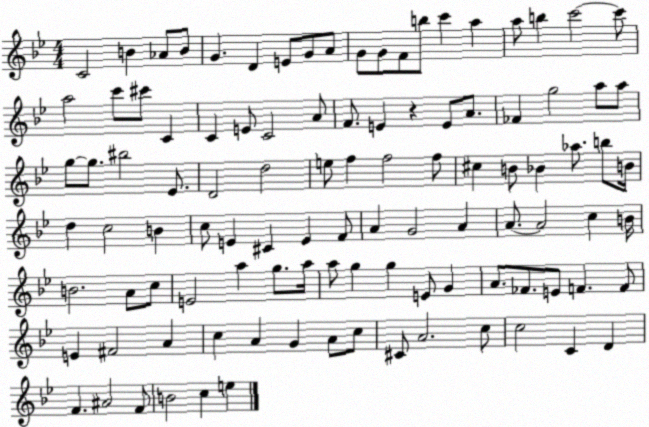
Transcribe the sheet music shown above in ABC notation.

X:1
T:
M:4/4
L:1/8
K:Bb
C4 =B2 _A =B | G3 D2 =E G A | G G F =b c'2 a2 | a =b2 c'4- c' |
a4 c' ^c' =C2 | C2 =E C4 A | F3/2 =E2 z2 =E A3/2 | _F2 g4 a a |
g- g3/2 ^b4 E3/2 | D4 d4 | =e f2 f4 f | ^c2 =B _B2 _a3/2 =b =B/2 |
d2 c4 =B2 | c =E2 ^C2 =E2 F | A2 G4 A2 | A3/2- A4 c2 =B/2 |
=B6 A c | =E4 a2 g3/2 a/2 | a g2 g2 =E G2 | A3/2 _F3/2 =E =F3 =F |
=E2 ^F4 A2 | c2 A2 G2 A c | ^C A6 =c | c4 C2 D2 |
F3 ^A4 F | =B4 c2 =e2 |]